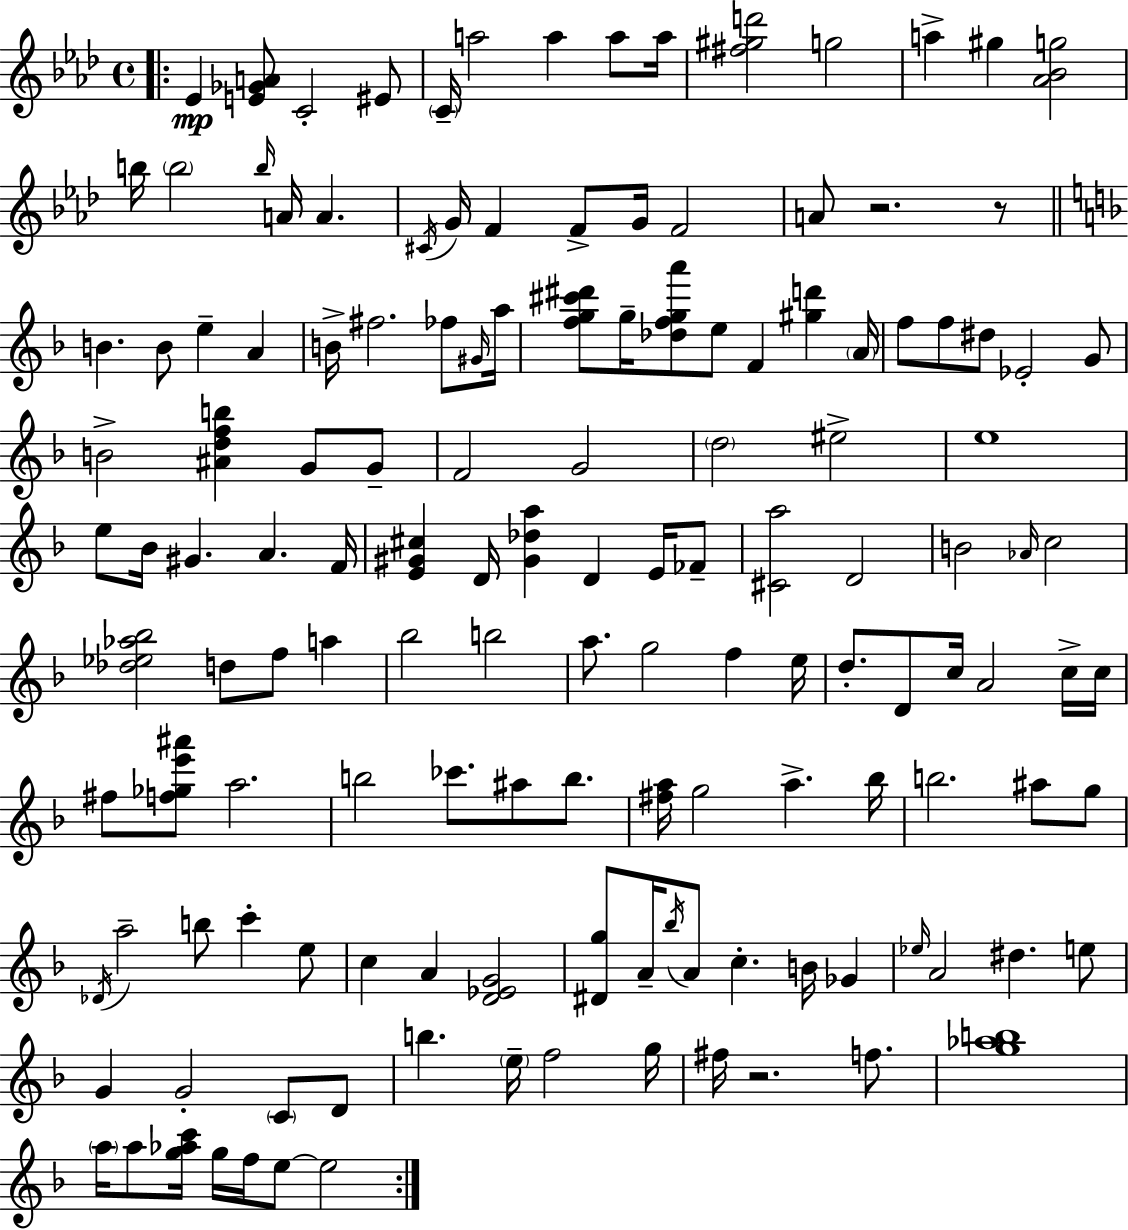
X:1
T:
M:C
L:1/8
K:Fm
|: !mp!E2 [=E_G=A] .C4 ^E | !tenuto!C/2 =a4 =a2 =a =a/2 | [^f^g=d']4 =g4 | !accent!=a2 ^g2 [_AB=g]4 |
=b/2 =b4 {=b/2} =A/2 =A3 | {/^C/2} G/2 F2 !accent!F G/2 F4 | =A z6 z ||
K:F
=B3 =B !tenuto!e2 A2 | !accent!=B/2 ^f6 _f {^G/2} a/2 | [fg^c'^d'] !tenuto!g/2 [_dfga'] e F2 [^g=d']2 A/2 | f f ^d ._E4 G |
!accent!=B4 [^Adf=b]2 G !tenuto!G | F4 G4 | d4 !accent!^e4 | e8 |
e B/2 ^G3 A3 F/2 | [E^G^c]2 D/2 [^G_da]2 =D2 E/2 !tenuto!_F | [^Ca]4 D4 | =B4 {_A/2} c4 |
[_d_e_ab]4 =d f =a2 | b4 =b4 | a3/2 g4 f2 e/2 | .d3/2 D c/2 A4 !accent!c/2 c/2 |
^f [=f_ge'^a'] =a6 | =b4 _c'3/2 ^a =b3/2 | [^fa]/2 g4 !accent!a3 b/2 | =b6 ^a g |
{/_D/2} !tenuto!a4 =b .c'2 e | c2 A2 [D_EG]4 | [^Dg] !tenuto!A/2 {/b/2} A .c3 =B/2 _G2 | {_e/2} A4 ^d3 =e |
G2 .G4 C D | =b3 !tenuto!e/2 f4 g/2 | ^f/2 z6 =f3/2 | [g_a=b]8 |
a/2 a [g_ac']/2 g/2 f/2 e- e4 :|